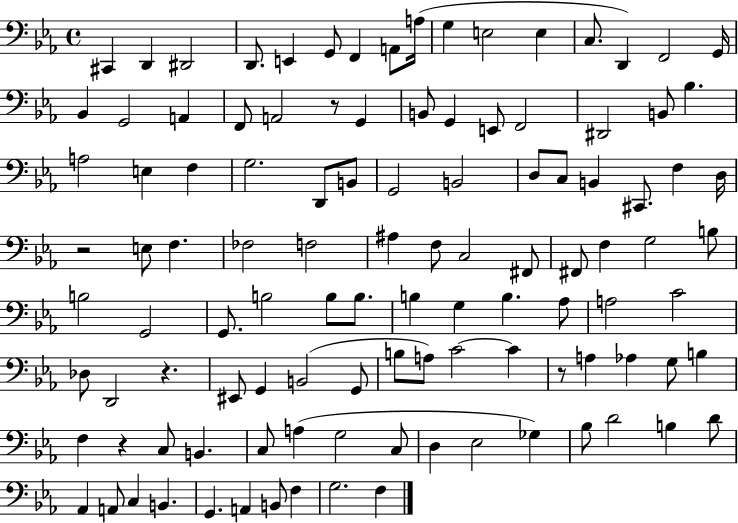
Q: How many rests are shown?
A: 5